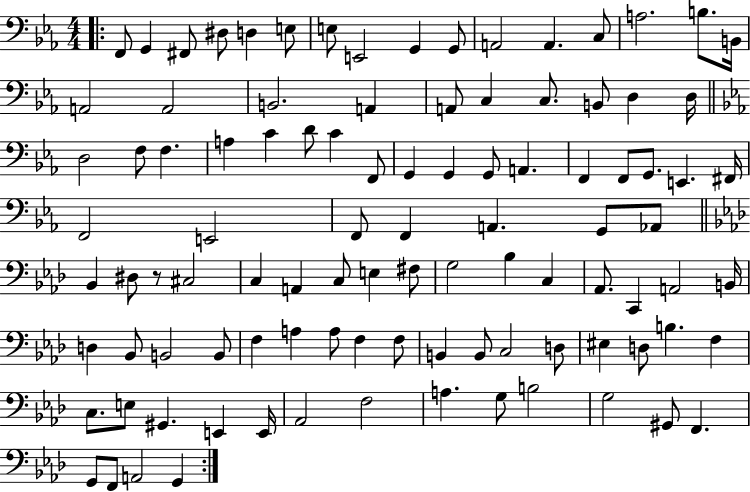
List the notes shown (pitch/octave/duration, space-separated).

F2/e G2/q F#2/e D#3/e D3/q E3/e E3/e E2/h G2/q G2/e A2/h A2/q. C3/e A3/h. B3/e. B2/s A2/h A2/h B2/h. A2/q A2/e C3/q C3/e. B2/e D3/q D3/s D3/h F3/e F3/q. A3/q C4/q D4/e C4/q F2/e G2/q G2/q G2/e A2/q. F2/q F2/e G2/e. E2/q. F#2/s F2/h E2/h F2/e F2/q A2/q. G2/e Ab2/e Bb2/q D#3/e R/e C#3/h C3/q A2/q C3/e E3/q F#3/e G3/h Bb3/q C3/q Ab2/e. C2/q A2/h B2/s D3/q Bb2/e B2/h B2/e F3/q A3/q A3/e F3/q F3/e B2/q B2/e C3/h D3/e E#3/q D3/e B3/q. F3/q C3/e. E3/e G#2/q. E2/q E2/s Ab2/h F3/h A3/q. G3/e B3/h G3/h G#2/e F2/q. G2/e F2/e A2/h G2/q